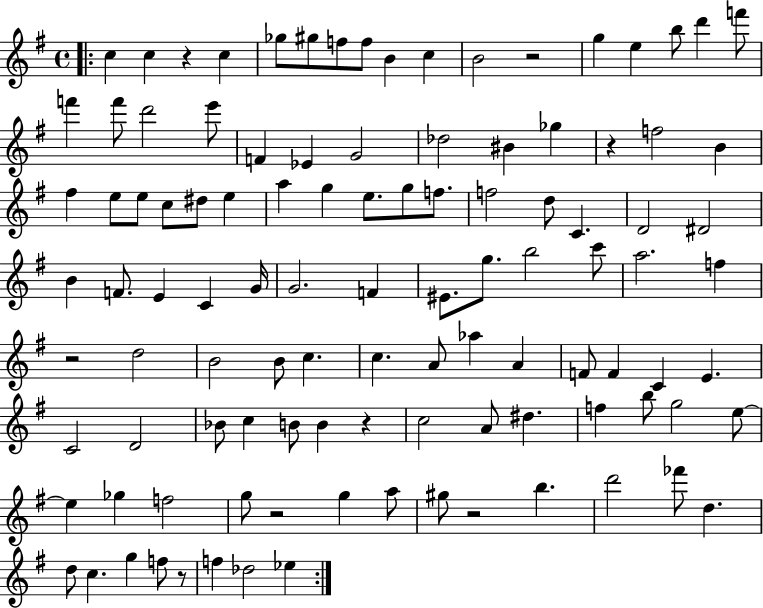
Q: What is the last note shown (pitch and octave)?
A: Eb5